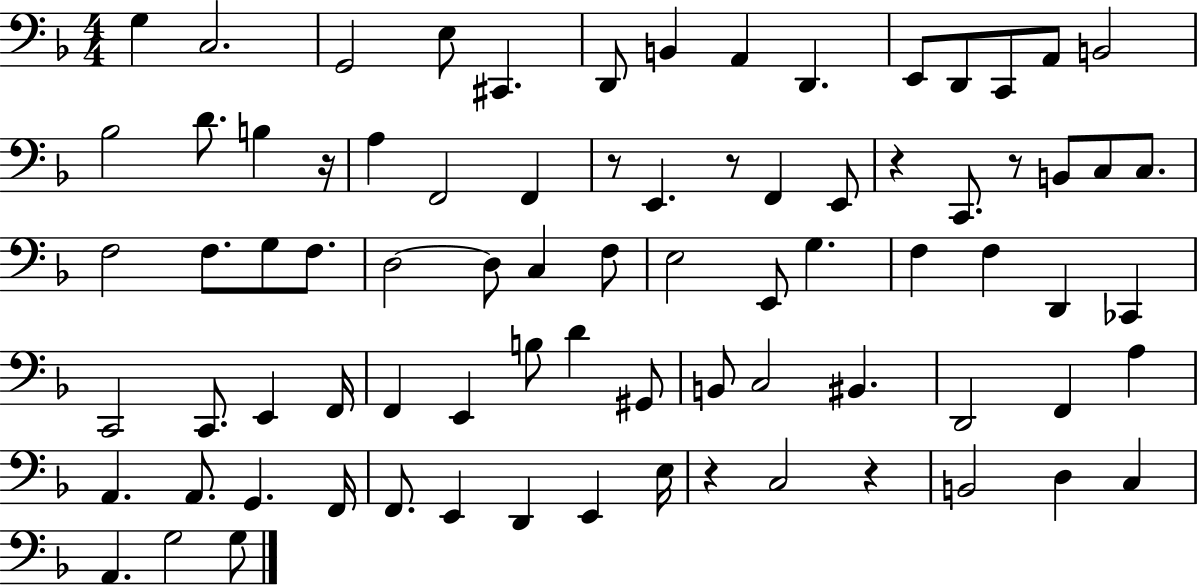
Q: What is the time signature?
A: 4/4